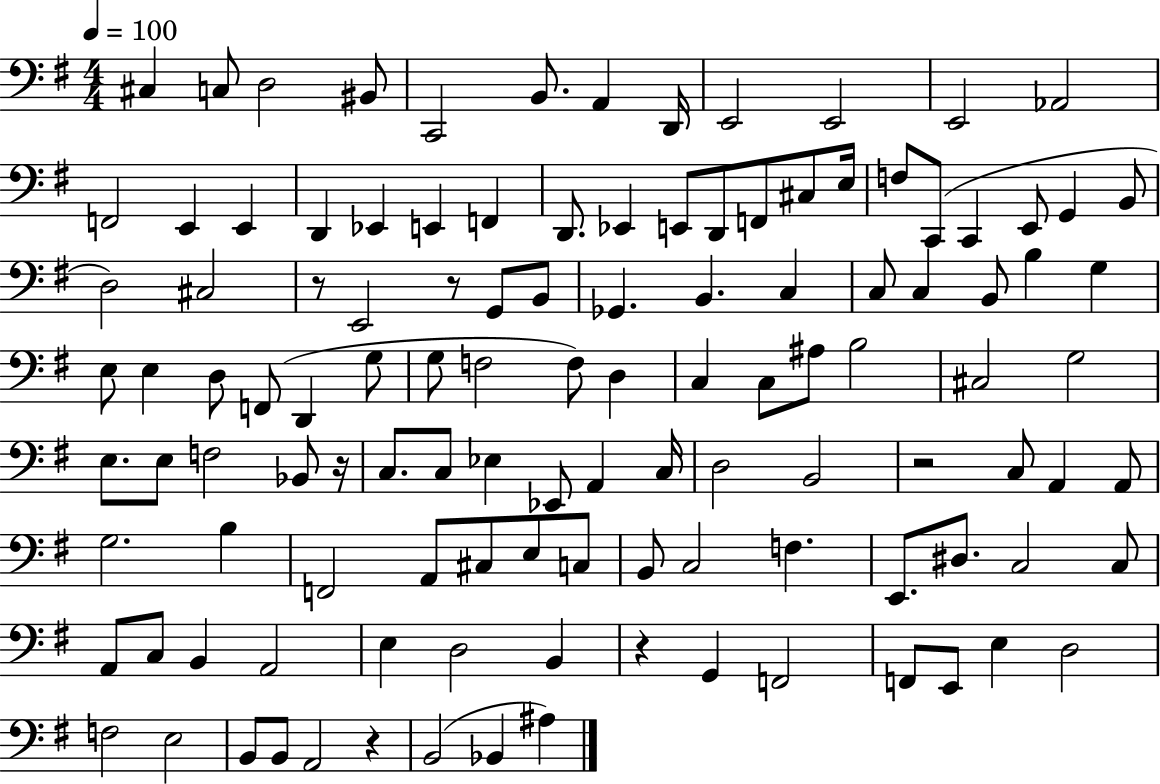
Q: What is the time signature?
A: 4/4